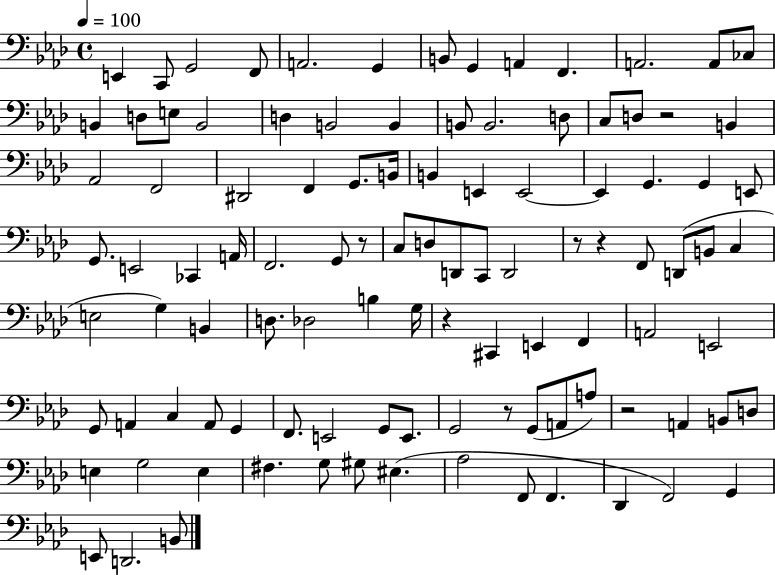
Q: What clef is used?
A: bass